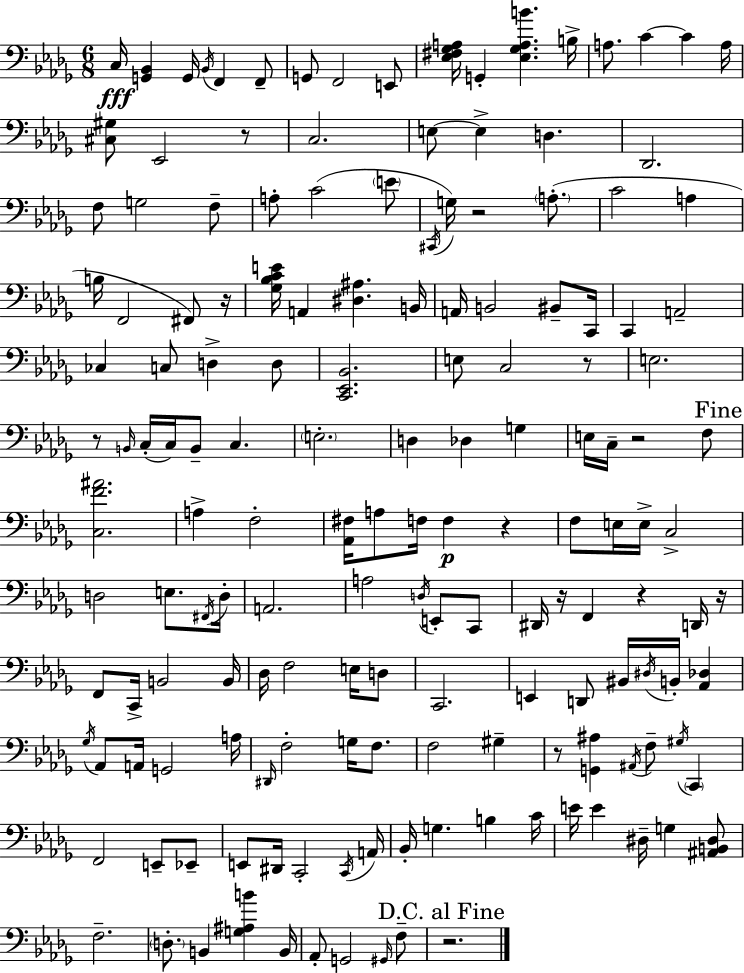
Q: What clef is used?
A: bass